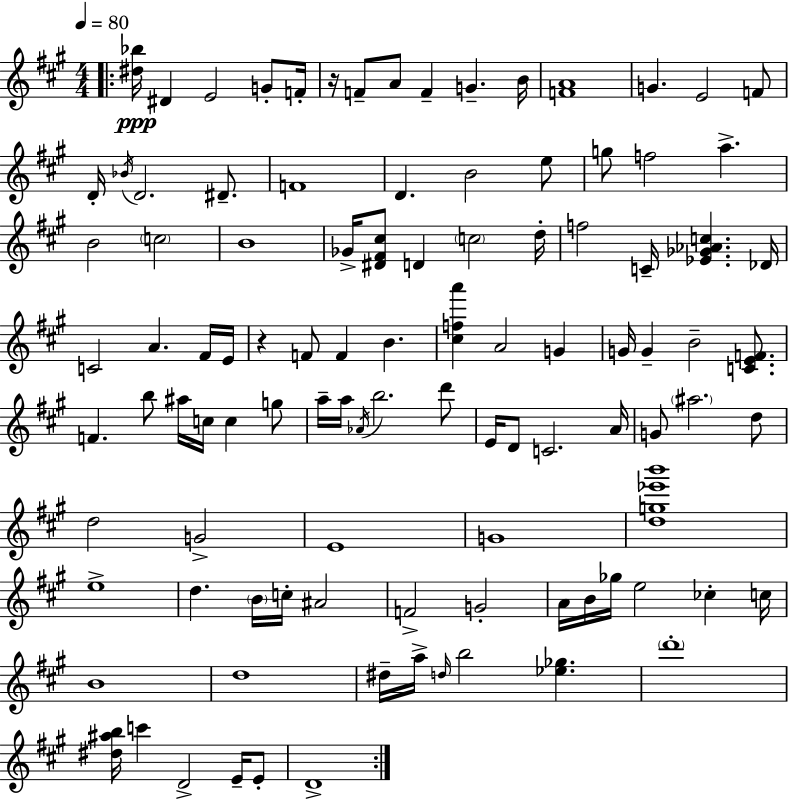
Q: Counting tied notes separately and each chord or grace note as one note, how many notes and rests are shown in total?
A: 103